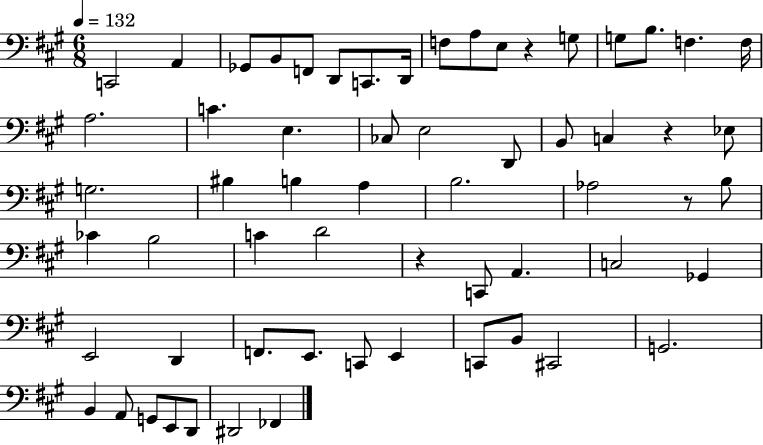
{
  \clef bass
  \numericTimeSignature
  \time 6/8
  \key a \major
  \tempo 4 = 132
  c,2 a,4 | ges,8 b,8 f,8 d,8 c,8. d,16 | f8 a8 e8 r4 g8 | g8 b8. f4. f16 | \break a2. | c'4. e4. | ces8 e2 d,8 | b,8 c4 r4 ees8 | \break g2. | bis4 b4 a4 | b2. | aes2 r8 b8 | \break ces'4 b2 | c'4 d'2 | r4 c,8 a,4. | c2 ges,4 | \break e,2 d,4 | f,8. e,8. c,8 e,4 | c,8 b,8 cis,2 | g,2. | \break b,4 a,8 g,8 e,8 d,8 | dis,2 fes,4 | \bar "|."
}